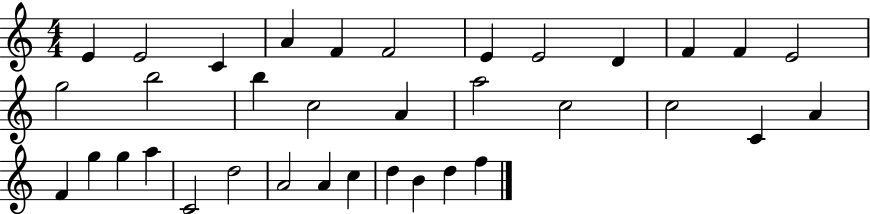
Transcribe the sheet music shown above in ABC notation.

X:1
T:
M:4/4
L:1/8
K:C
E2 E4 C2 | A2 F2 F4 | E2 E4 D2 | F2 F2 E4 |
g4 b4 | b2 c4 A2 | a4 c4 | c4 C2 A2 |
F2 g2 g2 a2 | C4 d4 | A4 A2 c2 | d2 B2 d2 f2 |]